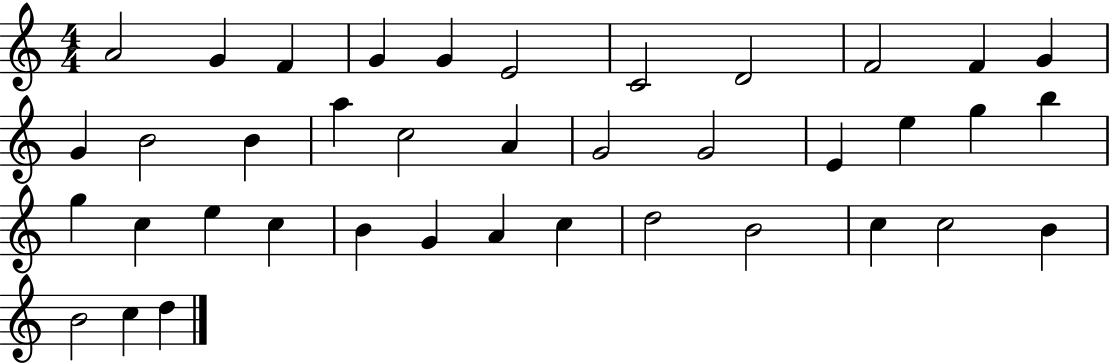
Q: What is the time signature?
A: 4/4